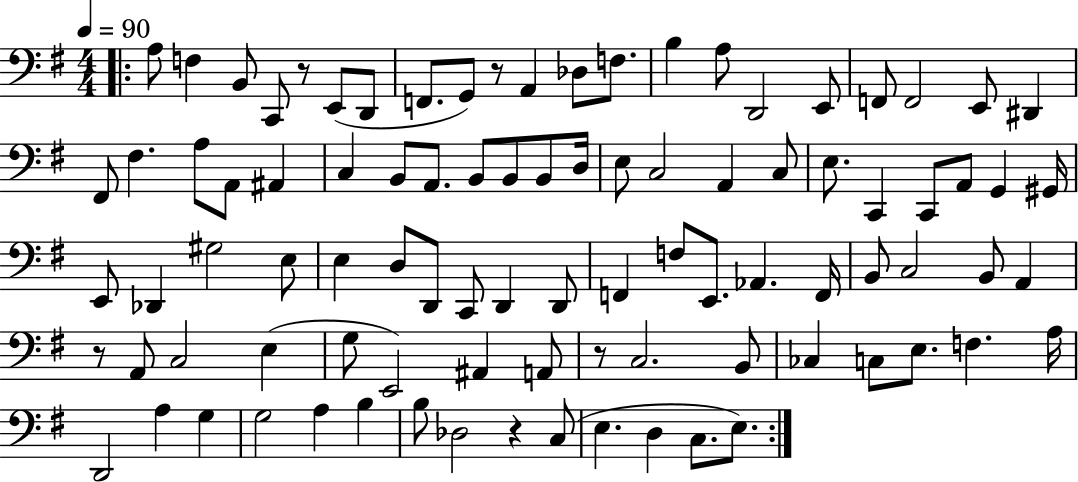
X:1
T:
M:4/4
L:1/8
Q:1/4=90
K:G clef=bass
|: A, =F,2 B,, C,, z (E,, D,, | =F,,3/2 G,,) z A,,2 _D, =F,3/2 | B,2 A, D,,4 E,, | =F,, =F,,4 E,, ^D,,2 |
F,, F,3 A, A,, ^A,,2 | C,2 B,, A,,3/2 B,, B,, B,, D,/2 | E, C,4 A,,2 C, | E,3/2 C,,2 C,, A,, G,,2 ^G,,/2 |
E,, _D,,2 ^G,4 E, | E,2 D, D,, C,, D,,2 D,, | =F,,2 =F, E,,3/2 _A,,3 =F,,/2 | B,, C,4 B,, A,,2 |
z A,, C,4 (E,2 | G, E,,4) ^A,,2 =A,, | z C,6 B,, | _C,2 =C, E,3/2 =F,3 A,/2 |
D,,4 A,2 G,2 | G,4 A,2 B,2 | B, _D,4 z2 (C, | E,3 D,2 C,3/2 E,3/2) :|